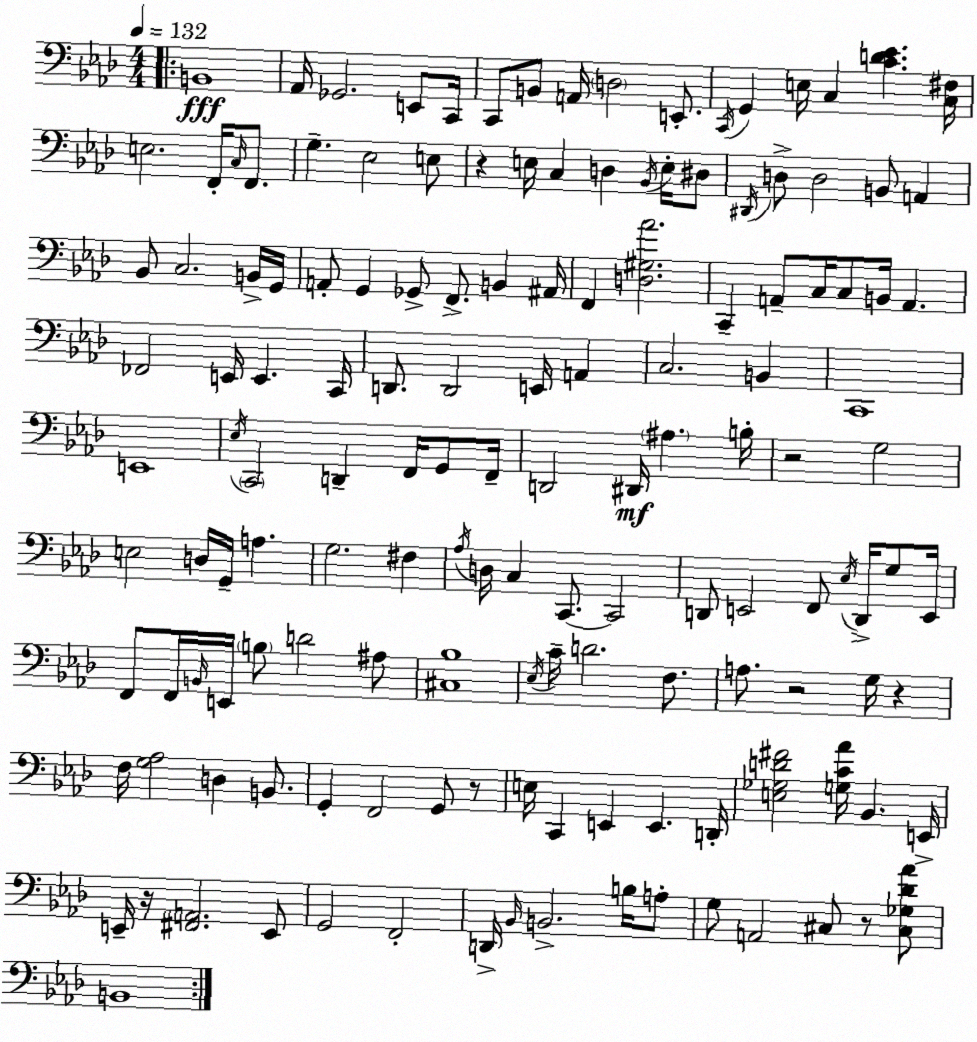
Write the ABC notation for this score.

X:1
T:
M:4/4
L:1/8
Q:1/4=132
K:Fm clef=bass
|: !fff!=B,,8 | A,,/2 _G,,6 =E,, C,,/2 | C,, =B,, =A,,/2 =D,4 .=E,,3/2 | {/C,,/2} G,,2 =E,/2 C,2 [C=D_E]3 [C,^F,]/2 |
=E,6 .F,,/2 {C,/2} F,,3/2 | !tenuto!G,3 E,4 =E, | z2 =E,/2 C,2 =D,2 {/B,,/2} .=E,/2 ^D, | {/^D,,/2} !accent!=D, =D,4 =B,, =A,,2 |
B,, C,6 !accent!=B,,/2 G,,/2 | .=A,, G,,2 !accent!_G,, !accent!F,,3/2 =B,,2 ^A,,/2 | F,,2 [=D,^G,A]6 | !tenuto!C,,2 !tenuto!=A,, C,/2 C, =B,,/2 =A,,3 |
_F,,4 =E,,/2 =E,,3 C,,/2 | =D,,3/2 =D,,4 =E,,/2 =A,,2 | C,6 =B,,2 | C,,8 |
=E,,8 | {/E,/2} C,,4 !tenuto!=D,,2 F,,/2 G,, !tenuto!F,,/2 | =D,,4 !mf!^D,,/2 ^A,3 .=B,/2 | z4 G,4 |
=E,4 =D,/2 !tenuto!G,,/2 =A,3 | G,6 ^F,2 | {/A,/2} =D,/2 C,2 C,,3/2- C,,4 | =D,, =E,,4 F,, {/_E,/2} !accent!=D,,/2 G, =E,,/2 |
F,, F,,/2 {=B,,/2} =E,,/2 =B, =D4 ^A, | [^C,B,]8 | {/E,/2} !tenuto!C/2 =D6 F,3/2 | =A,3/2 z4 G,/2 z2 |
F,/2 [G,A,]4 =D,2 =B,,3/2 | .G,,2 F,,4 G,, z | =E,/2 C,,2 =E,,2 =E,,3 .=D,,/2 | [=E,_G,=D^F]4 [=G,CA]/2 B,,3 !accent!=E,,/2 |
!tenuto!=E,,/2 z/2 [^F,,=A,,]6 =E,, | G,,4 .F,,4 | !accent!=D,,/2 {B,,/2} !accent!=B,,6 =B,/2 .=A, | G, =A,,4 ^C, z [^C,_G,D_A] |
=B,,8 :|